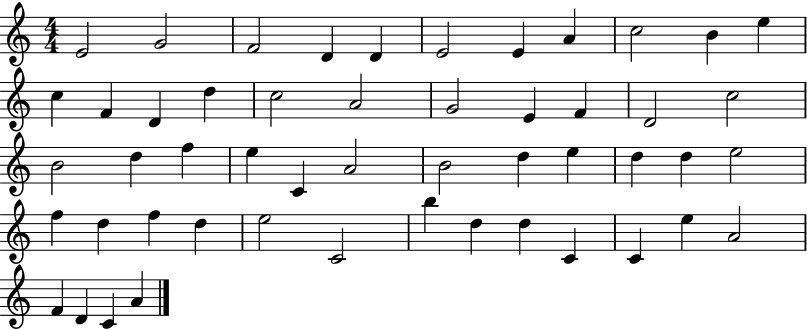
{
  \clef treble
  \numericTimeSignature
  \time 4/4
  \key c \major
  e'2 g'2 | f'2 d'4 d'4 | e'2 e'4 a'4 | c''2 b'4 e''4 | \break c''4 f'4 d'4 d''4 | c''2 a'2 | g'2 e'4 f'4 | d'2 c''2 | \break b'2 d''4 f''4 | e''4 c'4 a'2 | b'2 d''4 e''4 | d''4 d''4 e''2 | \break f''4 d''4 f''4 d''4 | e''2 c'2 | b''4 d''4 d''4 c'4 | c'4 e''4 a'2 | \break f'4 d'4 c'4 a'4 | \bar "|."
}